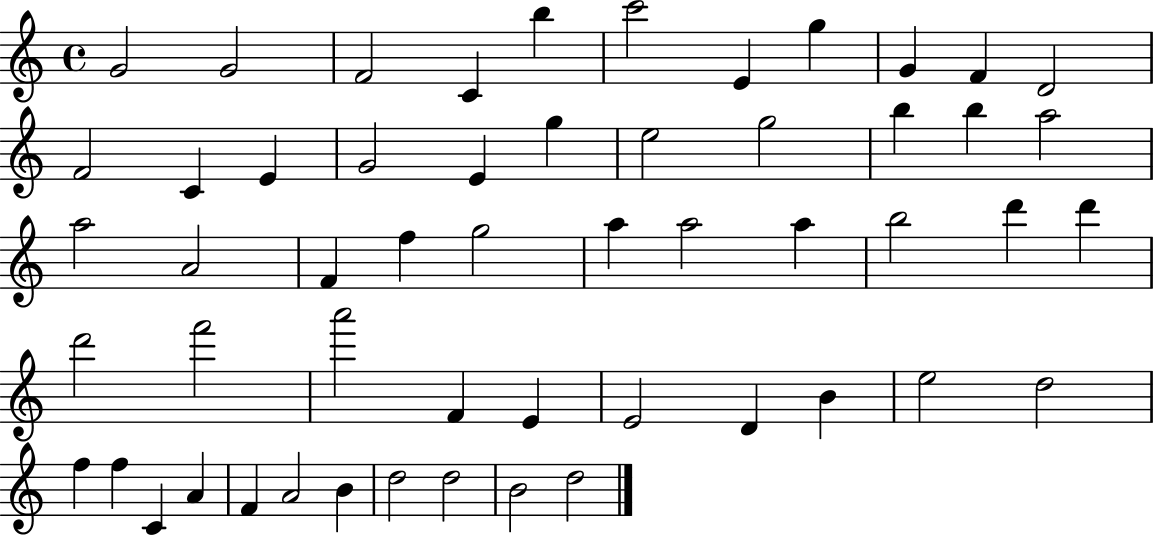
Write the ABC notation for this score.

X:1
T:
M:C
L:1/8
K:C
G4 G4 | F4 C2 b2 | c'4 E2 g2 | G2 F2 D4 |
F4 C2 E2 | G4 E2 g2 | e4 g4 | b2 b2 a4 |
a4 A4 | F2 f2 g4 | a2 a4 a2 | b4 d'2 d'2 |
d'4 f'4 | a'4 F2 E2 | E4 D2 B2 | e4 d4 |
f2 f2 C2 A2 | F2 A4 B2 | d4 d4 | B4 d4 |]